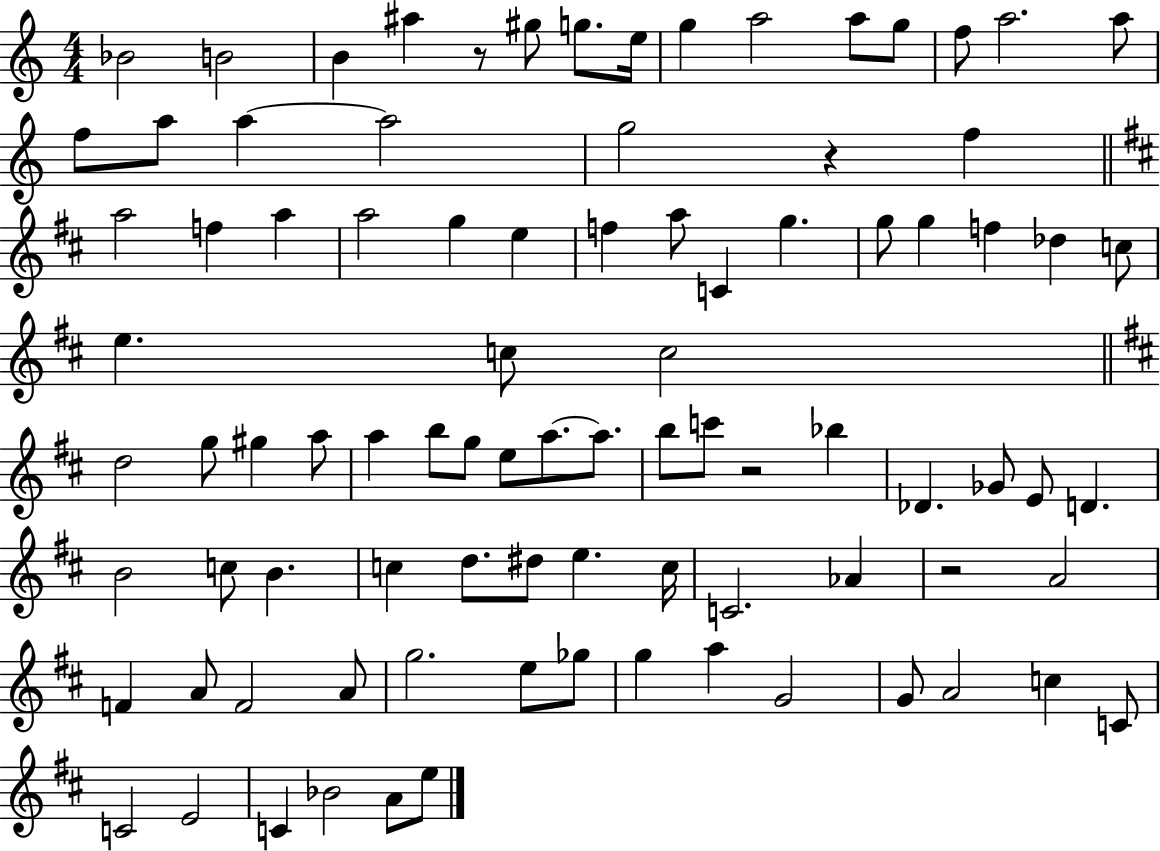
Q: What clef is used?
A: treble